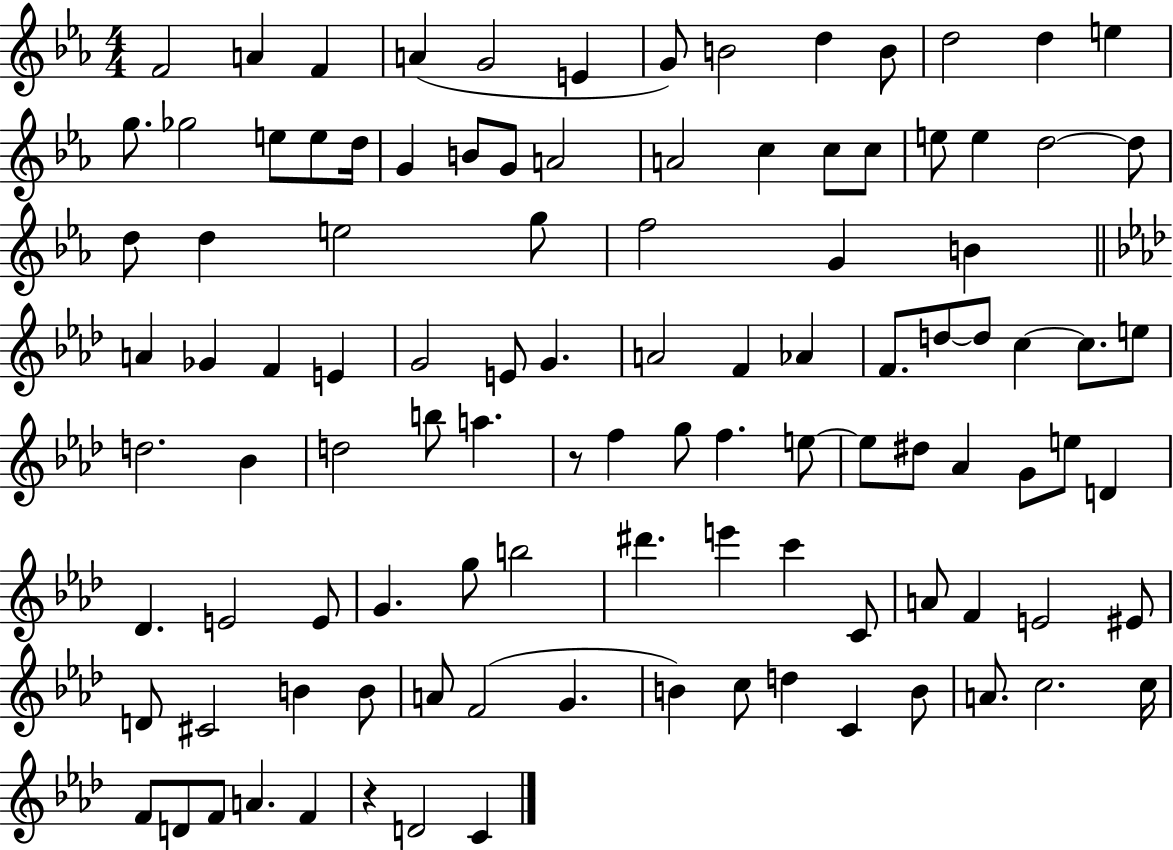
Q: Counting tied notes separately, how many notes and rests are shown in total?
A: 106